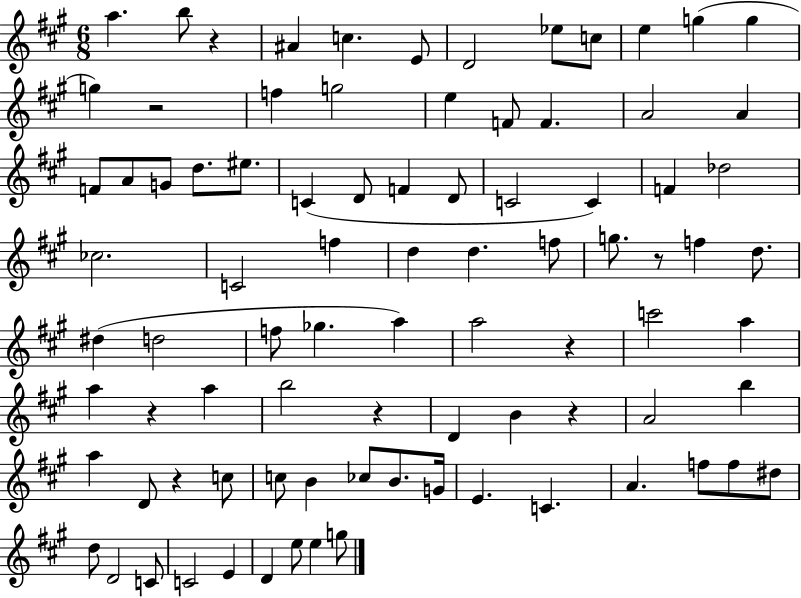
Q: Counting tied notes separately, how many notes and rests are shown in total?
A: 87